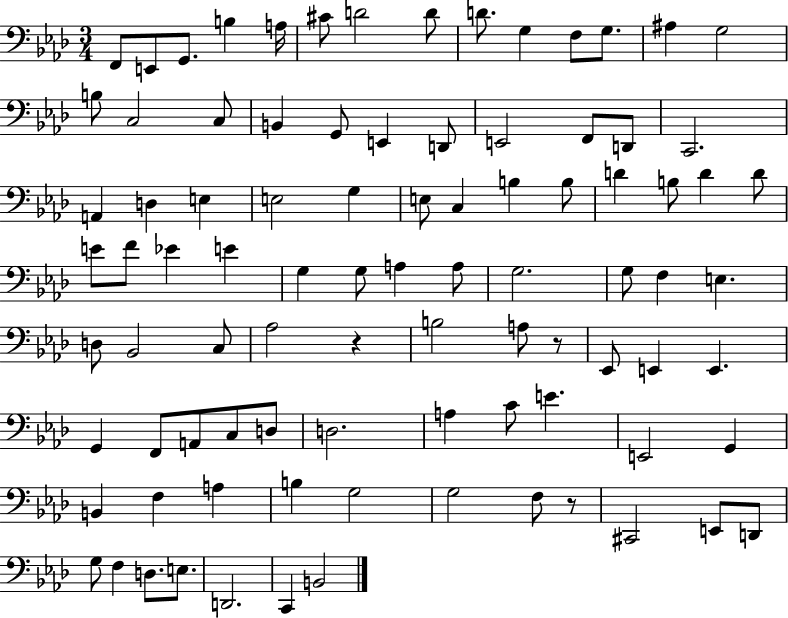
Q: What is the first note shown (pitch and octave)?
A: F2